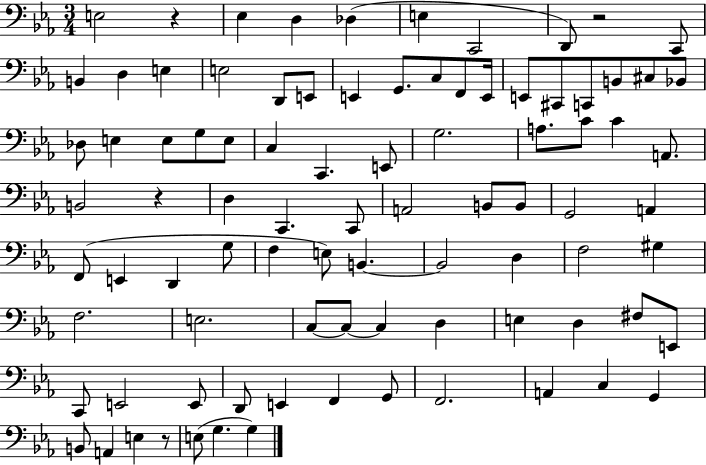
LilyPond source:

{
  \clef bass
  \numericTimeSignature
  \time 3/4
  \key ees \major
  e2 r4 | ees4 d4 des4( | e4 c,2 | d,8) r2 c,8 | \break b,4 d4 e4 | e2 d,8 e,8 | e,4 g,8. c8 f,8 e,16 | e,8 cis,8 c,8 b,8 cis8 bes,8 | \break des8 e4 e8 g8 e8 | c4 c,4. e,8 | g2. | a8. c'8 c'4 a,8. | \break b,2 r4 | d4 c,4. c,8 | a,2 b,8 b,8 | g,2 a,4 | \break f,8( e,4 d,4 g8 | f4 e8) b,4.~ | b,2 d4 | f2 gis4 | \break f2. | e2. | c8~ c8~ c4 d4 | e4 d4 fis8 e,8 | \break c,8 e,2 e,8 | d,8 e,4 f,4 g,8 | f,2. | a,4 c4 g,4 | \break b,8 a,4 e4 r8 | e8( g4. g4) | \bar "|."
}